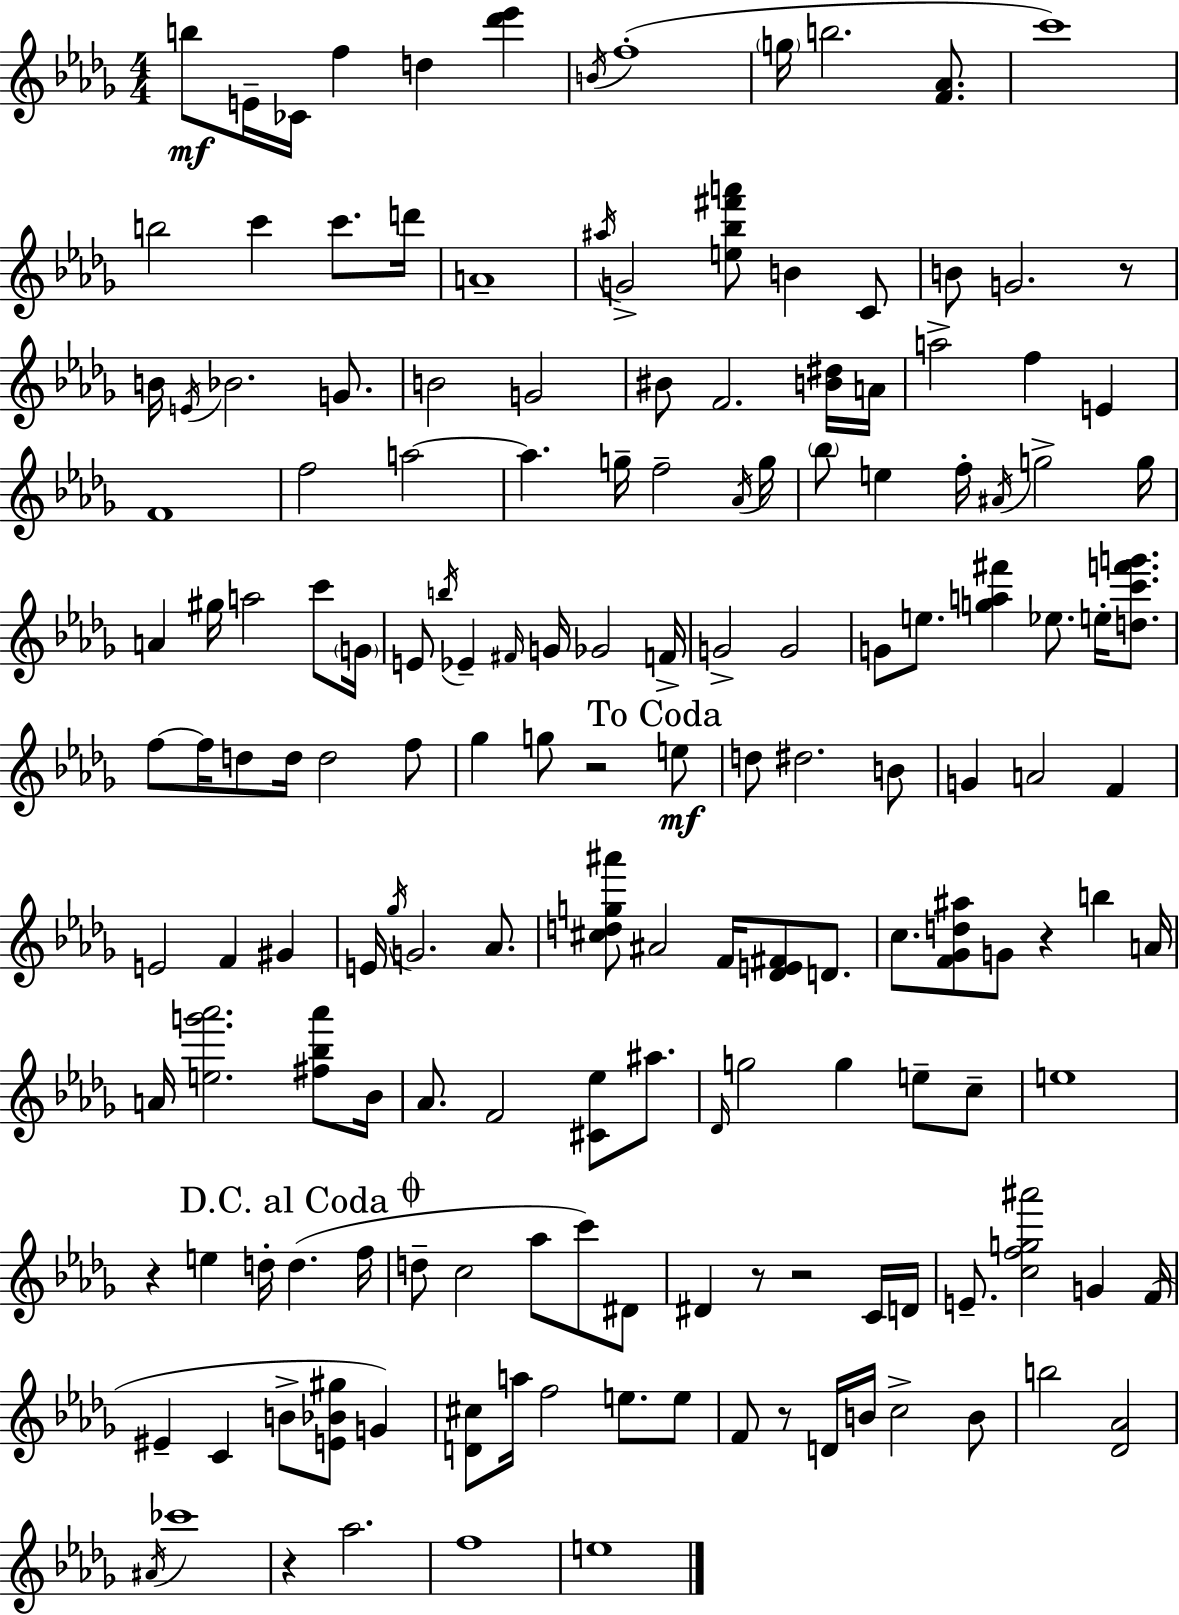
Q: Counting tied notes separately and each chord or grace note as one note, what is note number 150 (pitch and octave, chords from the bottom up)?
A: [Db4,Ab4]